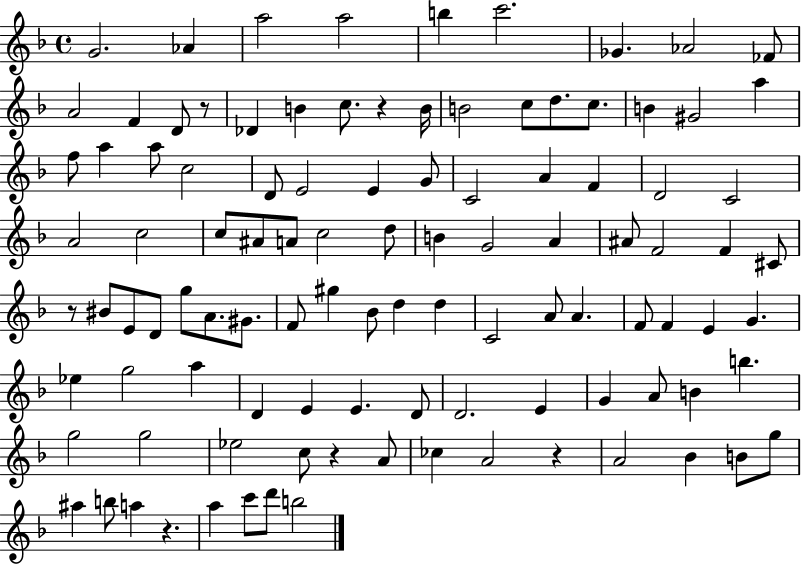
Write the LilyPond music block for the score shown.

{
  \clef treble
  \time 4/4
  \defaultTimeSignature
  \key f \major
  g'2. aes'4 | a''2 a''2 | b''4 c'''2. | ges'4. aes'2 fes'8 | \break a'2 f'4 d'8 r8 | des'4 b'4 c''8. r4 b'16 | b'2 c''8 d''8. c''8. | b'4 gis'2 a''4 | \break f''8 a''4 a''8 c''2 | d'8 e'2 e'4 g'8 | c'2 a'4 f'4 | d'2 c'2 | \break a'2 c''2 | c''8 ais'8 a'8 c''2 d''8 | b'4 g'2 a'4 | ais'8 f'2 f'4 cis'8 | \break r8 bis'8 e'8 d'8 g''8 a'8. gis'8. | f'8 gis''4 bes'8 d''4 d''4 | c'2 a'8 a'4. | f'8 f'4 e'4 g'4. | \break ees''4 g''2 a''4 | d'4 e'4 e'4. d'8 | d'2. e'4 | g'4 a'8 b'4 b''4. | \break g''2 g''2 | ees''2 c''8 r4 a'8 | ces''4 a'2 r4 | a'2 bes'4 b'8 g''8 | \break ais''4 b''8 a''4 r4. | a''4 c'''8 d'''8 b''2 | \bar "|."
}